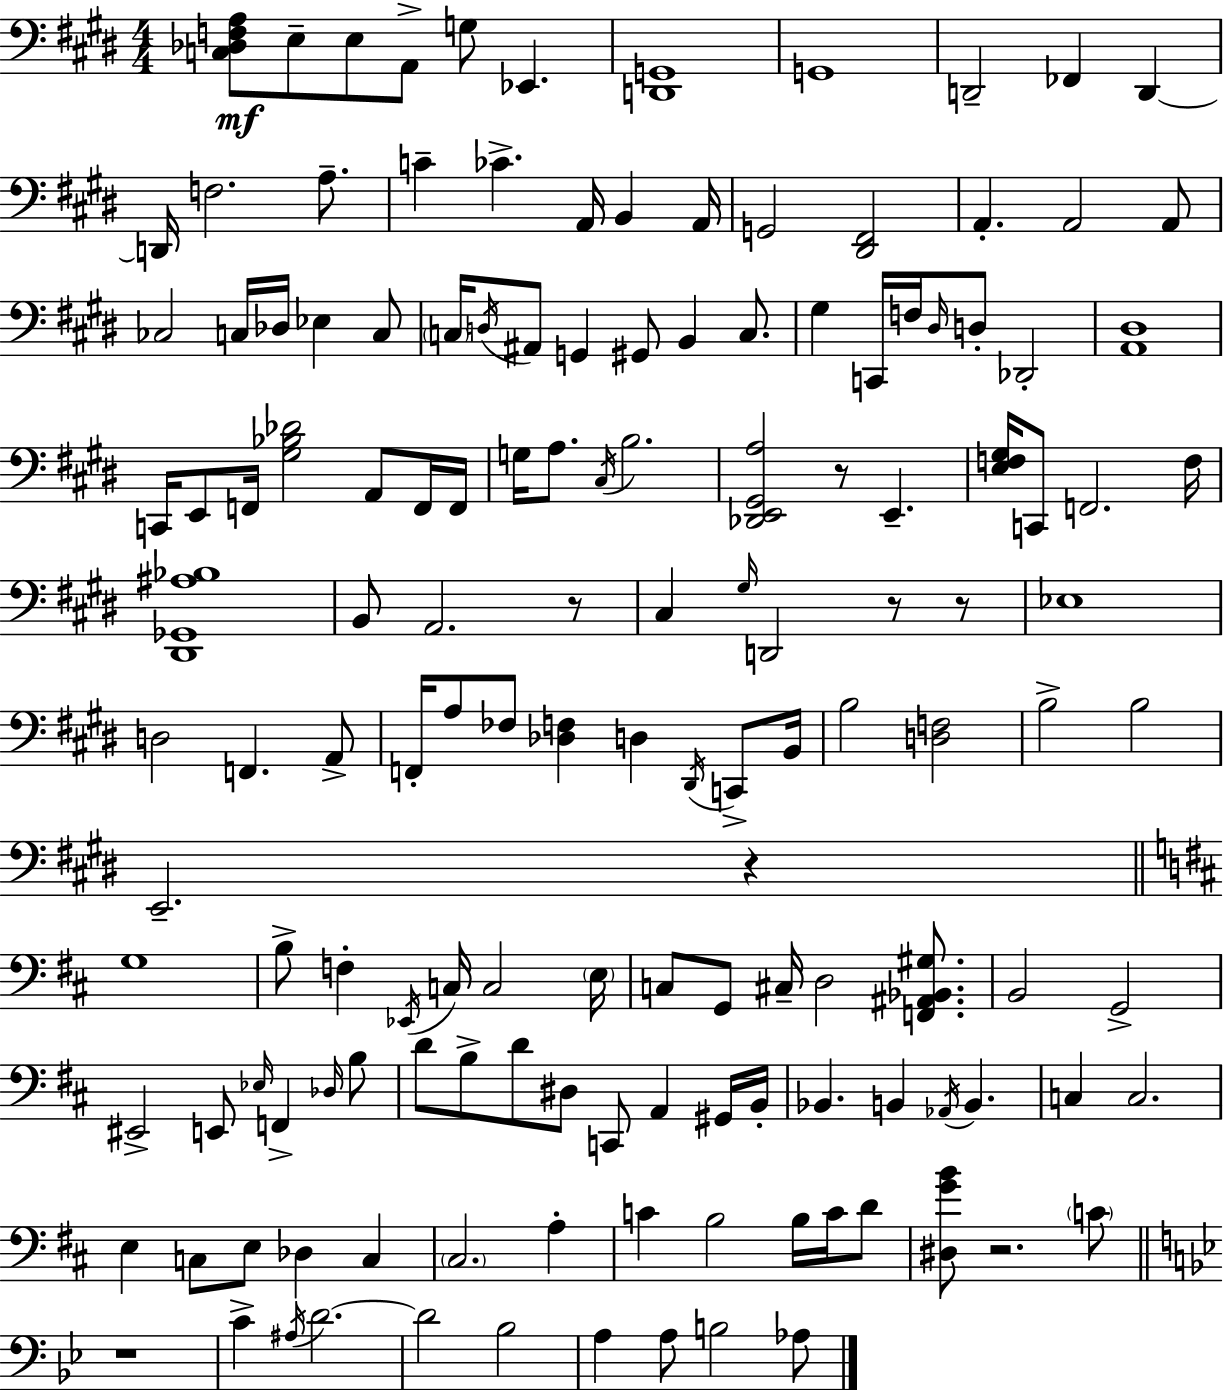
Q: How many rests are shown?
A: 7